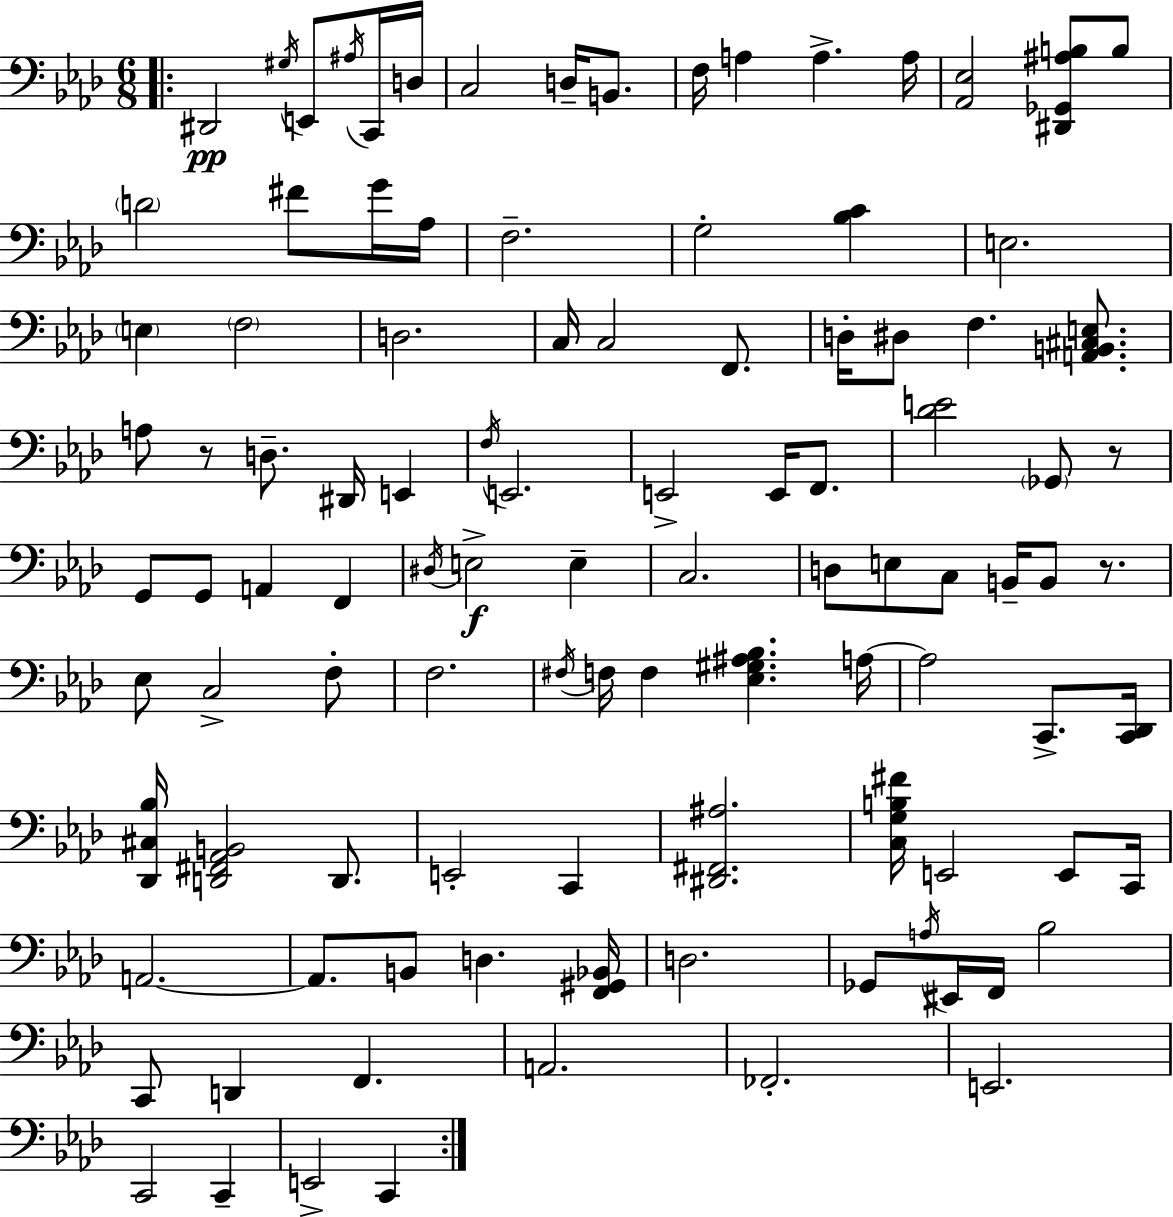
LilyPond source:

{
  \clef bass
  \numericTimeSignature
  \time 6/8
  \key f \minor
  \repeat volta 2 { \bar ".|:" dis,2\pp \acciaccatura { gis16 } e,8 \acciaccatura { ais16 } c,16 d16 | c2 d16-- b,8. | f16 a4 a4.-> a16 | <aes, ees>2 <dis, ges, ais b>8 b8 | \break \parenthesize d'2 fis'8 g'16 aes16 | f2.-- | g2-. <bes c'>4 | e2. | \break \parenthesize e4 \parenthesize f2 | d2. | c16 c2 f,8. | d16-. dis8 f4. <a, b, cis e>8. | \break a8 r8 d8.-- dis,16 e,4 | \acciaccatura { f16 } e,2. | e,2-> e,16 f,8. | <des' e'>2 \parenthesize ges,8 r8 | \break g,8 g,8 a,4 f,4 | \acciaccatura { dis16 } e2->\f e4-- | c2. | d8 e8 c8 b,16-- b,8 r8. | \break ees8 c2-> f8-. | f2. | \acciaccatura { fis16 } f16 f4 <ees gis ais bes>4. a16~ | a2 c,8.-> <c, des,>16 | \break <des, cis bes>16 <d, fis, aes, b,>2 d,8. | e,2-. c,4 | <dis, fis, ais>2. | <c g b fis'>16 e,2 e,8 c,16 | \break a,2.~ | a,8. b,8 d4. <f, gis, bes,>16 | d2. | ges,8 \acciaccatura { a16 } eis,16 f,16 bes2 | \break c,8 d,4 f,4. | a,2. | fes,2.-. | e,2. | \break c,2 c,4-- | e,2-> c,4 | }
}